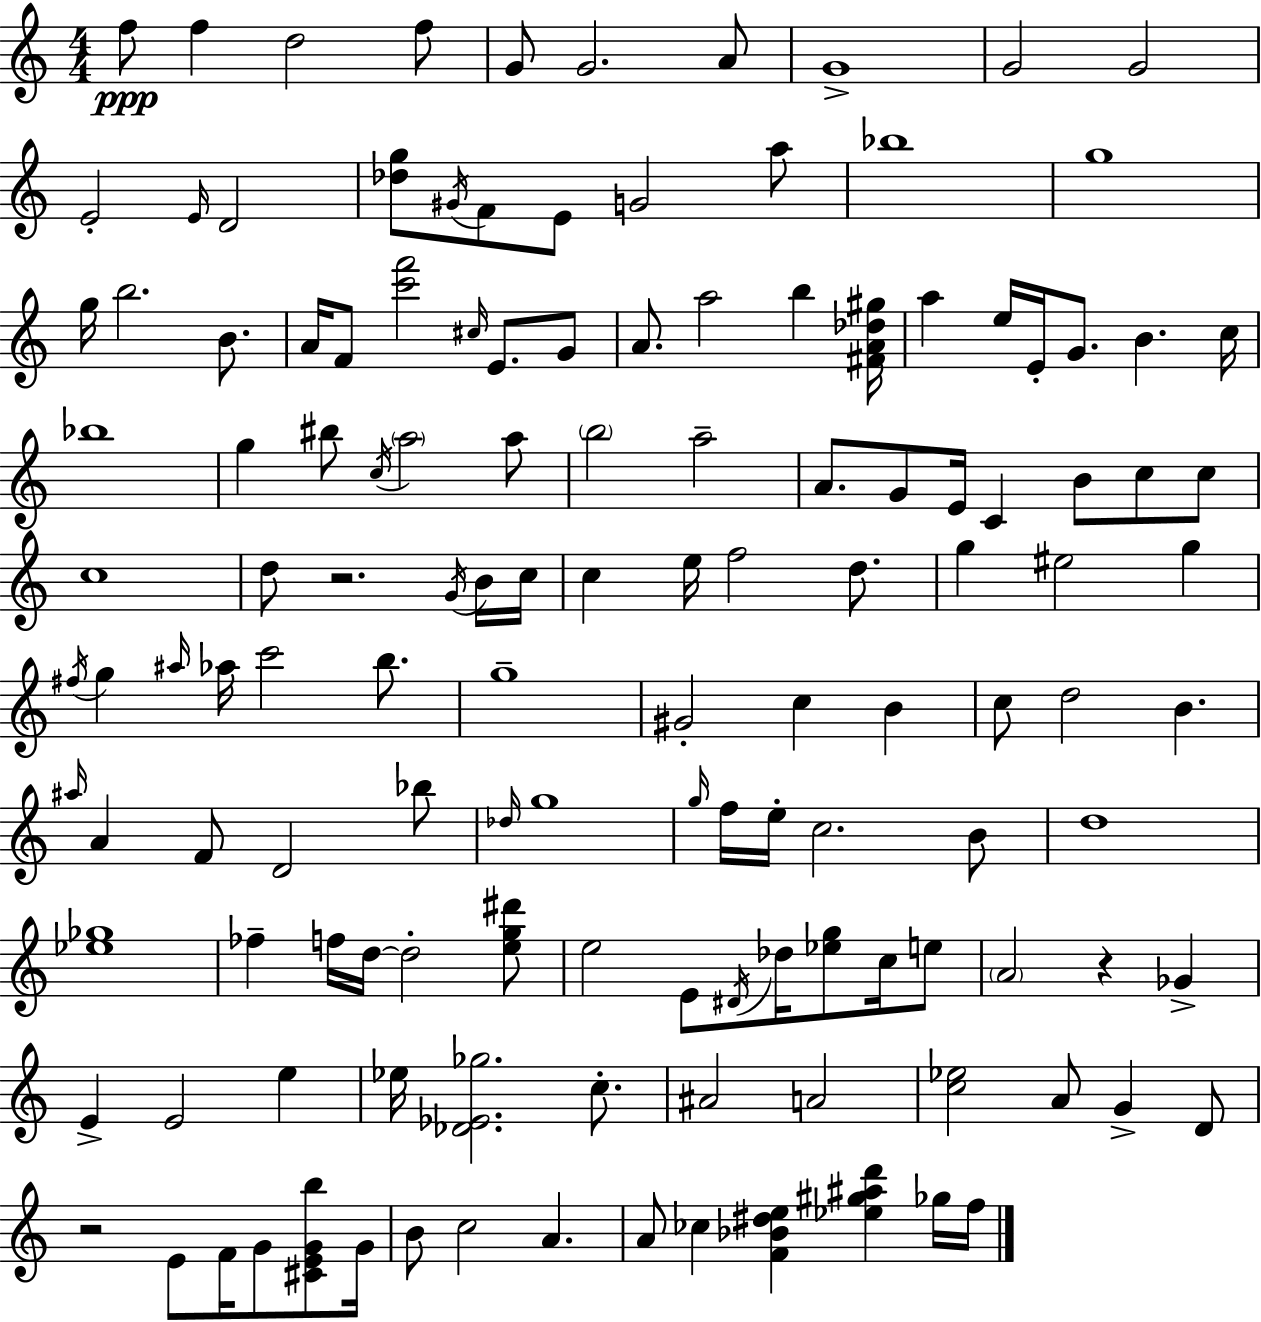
F5/e F5/q D5/h F5/e G4/e G4/h. A4/e G4/w G4/h G4/h E4/h {E4/s} D4/h [Db5,G5]/e {G#4/s} F4/e E4/e G4/h A5/e Bb5/w G5/w G5/s B5/h. B4/e. A4/s F4/e [C6,F6]/h {C#5/s} E4/e. G4/e A4/e. A5/h B5/q [F#4,A4,Db5,G#5]/s A5/q E5/s E4/s G4/e. B4/q. C5/s Bb5/w G5/q B#5/e {C5/s} A5/h A5/e B5/h A5/h A4/e. G4/e E4/s C4/q B4/e C5/e C5/e C5/w D5/e R/h. {G4/s} B4/s C5/s C5/q E5/s F5/h D5/e. G5/q E#5/h G5/q {F#5/s} G5/q {A#5/s} Ab5/s C6/h B5/e. G5/w G#4/h C5/q B4/q C5/e D5/h B4/q. {A#5/s} A4/q F4/e D4/h Bb5/e {Db5/s} G5/w {G5/s} F5/s E5/s C5/h. B4/e D5/w [Eb5,Gb5]/w Fb5/q F5/s D5/s D5/h [E5,G5,D#6]/e E5/h E4/e {D#4/s} Db5/s [Eb5,G5]/e C5/s E5/e A4/h R/q Gb4/q E4/q E4/h E5/q Eb5/s [Db4,Eb4,Gb5]/h. C5/e. A#4/h A4/h [C5,Eb5]/h A4/e G4/q D4/e R/h E4/e F4/s G4/e [C#4,E4,G4,B5]/e G4/s B4/e C5/h A4/q. A4/e Cb5/q [F4,Bb4,D#5,E5]/q [Eb5,G#5,A#5,D6]/q Gb5/s F5/s